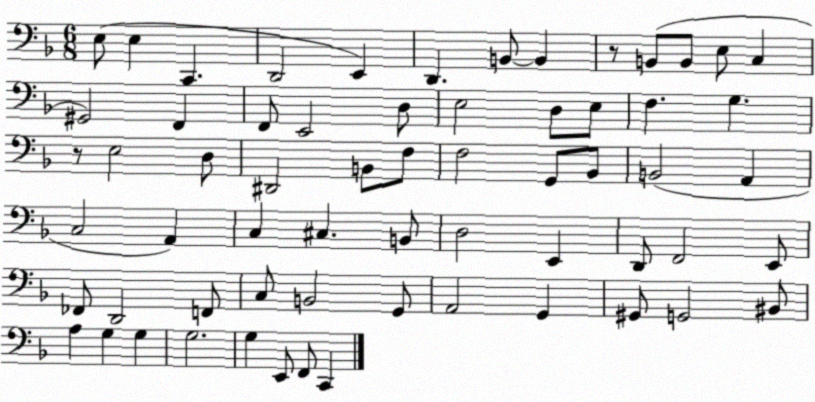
X:1
T:
M:6/8
L:1/8
K:F clef=bass
(E, E,2 C,,3 | D,,4 E,,2) | D,,3 =B,,- =B,,2 | z (=B,, =B,, E, C,2 |
^G,,4) F,,2 | F,, E,,4 D, | E,4 D, E, | F,3 G,3 |
z E,4 D, | ^D,,4 =B,, F, | F,4 G,, B,, | (=B,,4 A,,2 |
C,4 A,,2) | C,2 ^C,3 =B,, | D,4 E,,2 | D,, F,,4 E,, |
_F,, D,,4 =F,, | C, =B,,4 G,, | A,,4 G,,2 | ^G,, =G,,4 ^B,, |
A,2 G,2 G,2 | G,6 | G,2 E,, F,, C,,2 |]